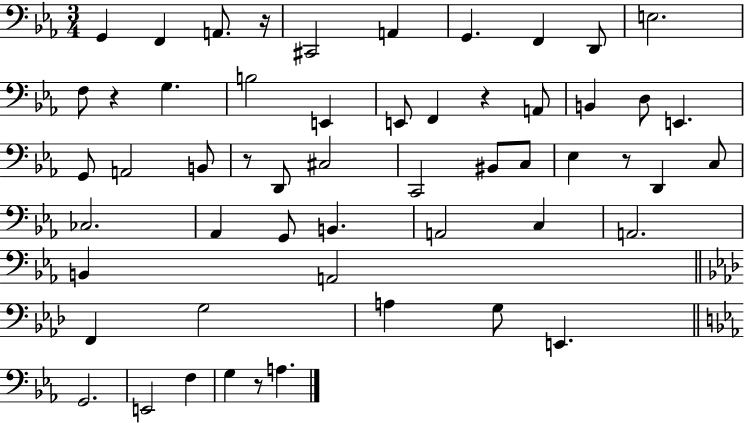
{
  \clef bass
  \numericTimeSignature
  \time 3/4
  \key ees \major
  g,4 f,4 a,8. r16 | cis,2 a,4 | g,4. f,4 d,8 | e2. | \break f8 r4 g4. | b2 e,4 | e,8 f,4 r4 a,8 | b,4 d8 e,4. | \break g,8 a,2 b,8 | r8 d,8 cis2 | c,2 bis,8 c8 | ees4 r8 d,4 c8 | \break ces2. | aes,4 g,8 b,4. | a,2 c4 | a,2. | \break b,4 a,2 | \bar "||" \break \key f \minor f,4 g2 | a4 g8 e,4. | \bar "||" \break \key ees \major g,2. | e,2 f4 | g4 r8 a4. | \bar "|."
}